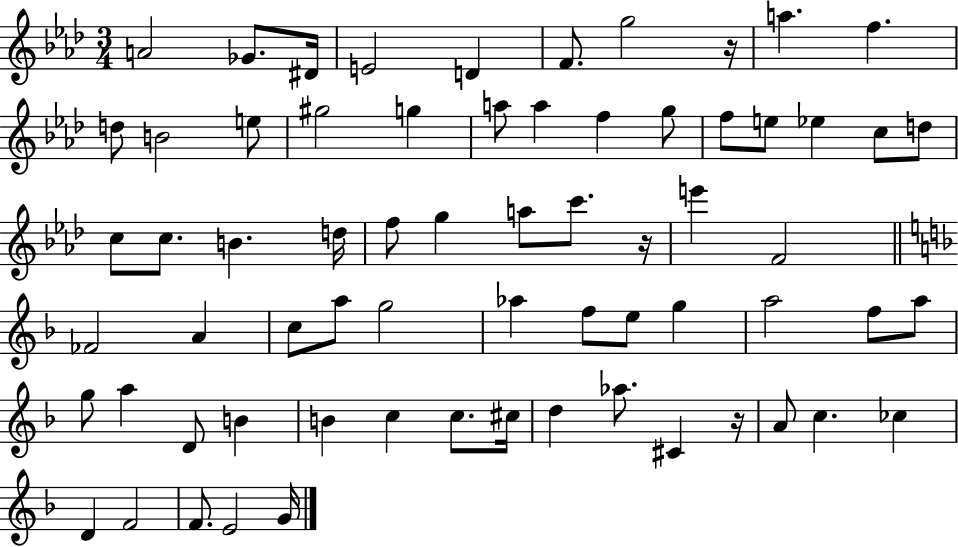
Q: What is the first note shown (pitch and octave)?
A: A4